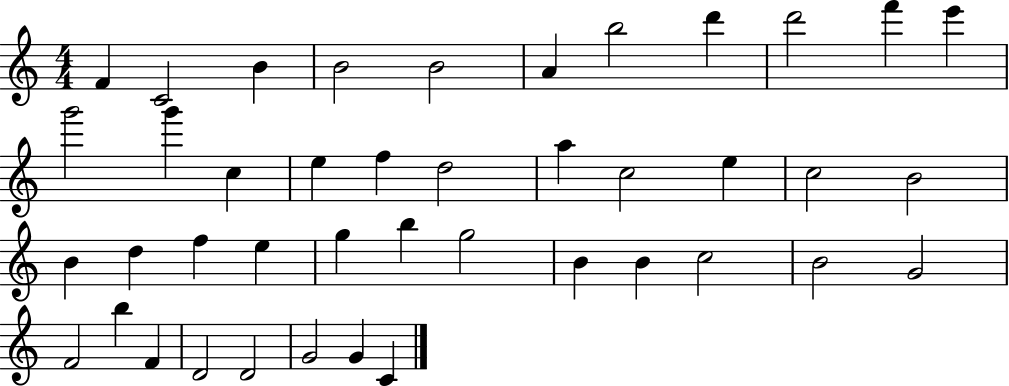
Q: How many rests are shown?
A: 0